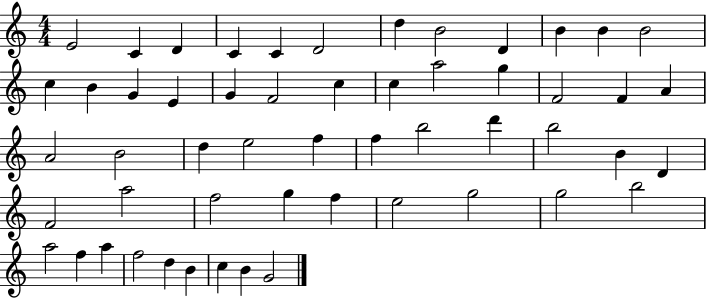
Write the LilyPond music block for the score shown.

{
  \clef treble
  \numericTimeSignature
  \time 4/4
  \key c \major
  e'2 c'4 d'4 | c'4 c'4 d'2 | d''4 b'2 d'4 | b'4 b'4 b'2 | \break c''4 b'4 g'4 e'4 | g'4 f'2 c''4 | c''4 a''2 g''4 | f'2 f'4 a'4 | \break a'2 b'2 | d''4 e''2 f''4 | f''4 b''2 d'''4 | b''2 b'4 d'4 | \break f'2 a''2 | f''2 g''4 f''4 | e''2 g''2 | g''2 b''2 | \break a''2 f''4 a''4 | f''2 d''4 b'4 | c''4 b'4 g'2 | \bar "|."
}